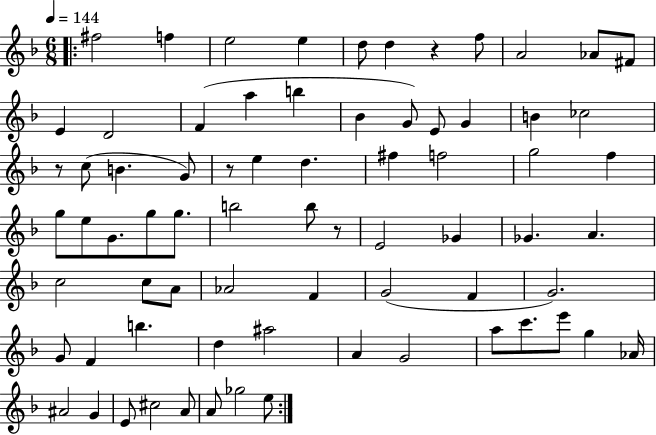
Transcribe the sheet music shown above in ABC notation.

X:1
T:
M:6/8
L:1/8
Q:1/4=144
K:F
|: ^f4 =f2 | e4 e2 | d d2 z2 f | A4 _A ^F |
E2 D4 | (F2 a2 =b2 | B2 G) E G2 | =B2 _c4 |
z (c =B3 G) | z e2 d3 | ^f2 =f4 | g4 f2 |
g e G3/2 g g3/2 | =b4 =b z | E4 _G2 | _G3 A3 |
c4 c A | _A4 F2 | (G4 F2 | G6) |
G F2 =b3 | d2 ^a4 | A2 G4 | a c'3/2 e' g2 _A/2 |
^A4 G2 | E ^c4 A | A _g4 e :|